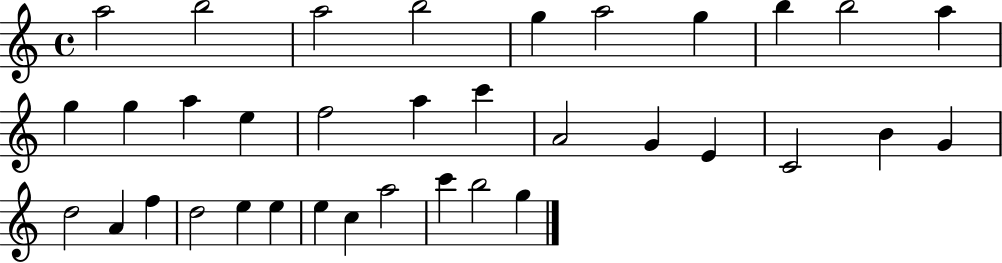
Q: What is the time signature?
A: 4/4